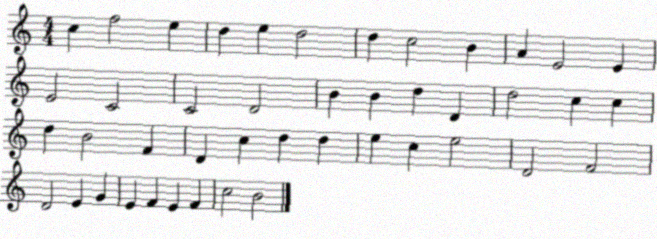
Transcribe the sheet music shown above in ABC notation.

X:1
T:
M:4/4
L:1/8
K:C
c2 f4 e2 | d2 e2 d4 | d2 c4 B2 | A2 E4 E2 |
E4 C4 | C4 D4 | B2 B2 d2 D2 | d4 c2 c2 |
d2 B4 F2 | D2 c2 d2 d2 | e2 c2 e4 | D4 F4 |
D4 E2 G2 | E2 F2 E2 F2 | c4 B4 |]